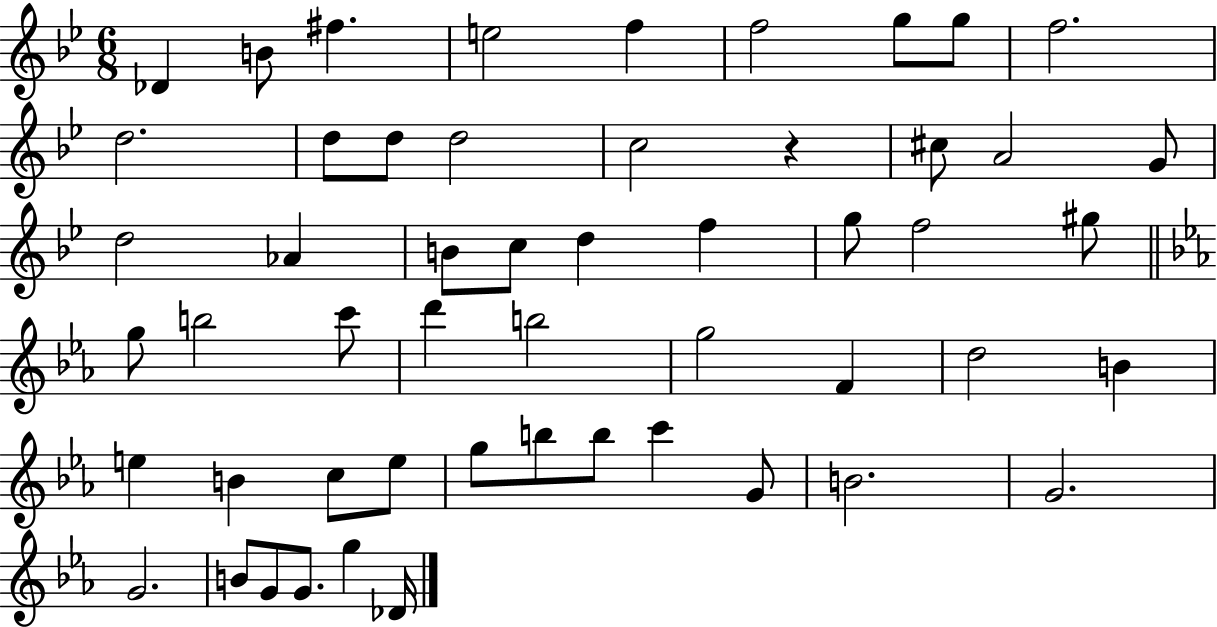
Db4/q B4/e F#5/q. E5/h F5/q F5/h G5/e G5/e F5/h. D5/h. D5/e D5/e D5/h C5/h R/q C#5/e A4/h G4/e D5/h Ab4/q B4/e C5/e D5/q F5/q G5/e F5/h G#5/e G5/e B5/h C6/e D6/q B5/h G5/h F4/q D5/h B4/q E5/q B4/q C5/e E5/e G5/e B5/e B5/e C6/q G4/e B4/h. G4/h. G4/h. B4/e G4/e G4/e. G5/q Db4/s